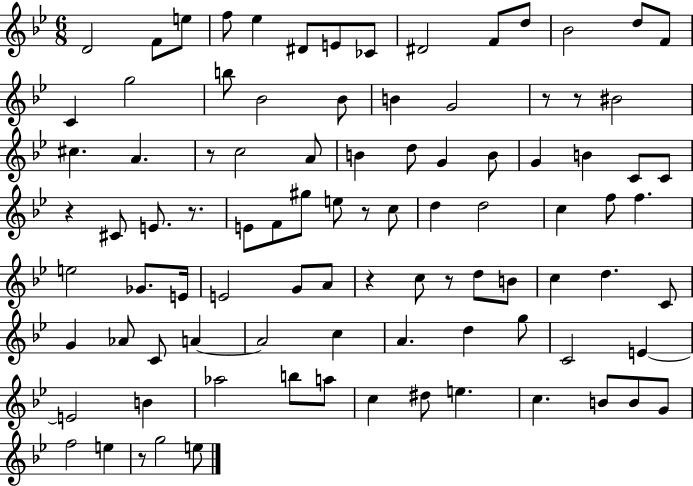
{
  \clef treble
  \numericTimeSignature
  \time 6/8
  \key bes \major
  d'2 f'8 e''8 | f''8 ees''4 dis'8 e'8 ces'8 | dis'2 f'8 d''8 | bes'2 d''8 f'8 | \break c'4 g''2 | b''8 bes'2 bes'8 | b'4 g'2 | r8 r8 bis'2 | \break cis''4. a'4. | r8 c''2 a'8 | b'4 d''8 g'4 b'8 | g'4 b'4 c'8 c'8 | \break r4 cis'8 e'8. r8. | e'8 f'8 gis''8 e''8 r8 c''8 | d''4 d''2 | c''4 f''8 f''4. | \break e''2 ges'8. e'16 | e'2 g'8 a'8 | r4 c''8 r8 d''8 b'8 | c''4 d''4. c'8 | \break g'4 aes'8 c'8 a'4~ | a'2 c''4 | a'4. d''4 g''8 | c'2 e'4~ | \break e'2 b'4 | aes''2 b''8 a''8 | c''4 dis''8 e''4. | c''4. b'8 b'8 g'8 | \break f''2 e''4 | r8 g''2 e''8 | \bar "|."
}